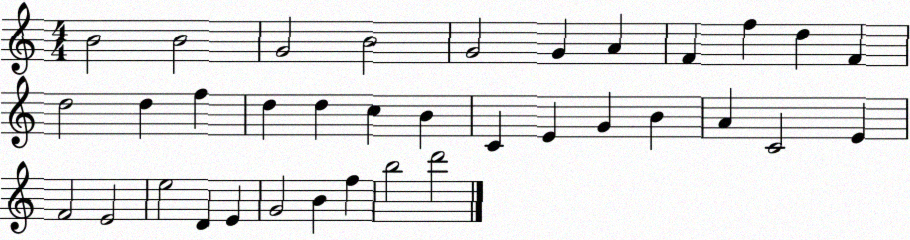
X:1
T:
M:4/4
L:1/8
K:C
B4 B4 | G4 B4 | G4 G2 A2 | F2 f2 d2 F2 |
d4 d2 f2 | d2 d2 c2 B2 | C2 E2 G2 B2 | A2 C4 E2 |
F4 E4 | e4 D2 E2 | G4 B2 f2 | b4 d'4 |]